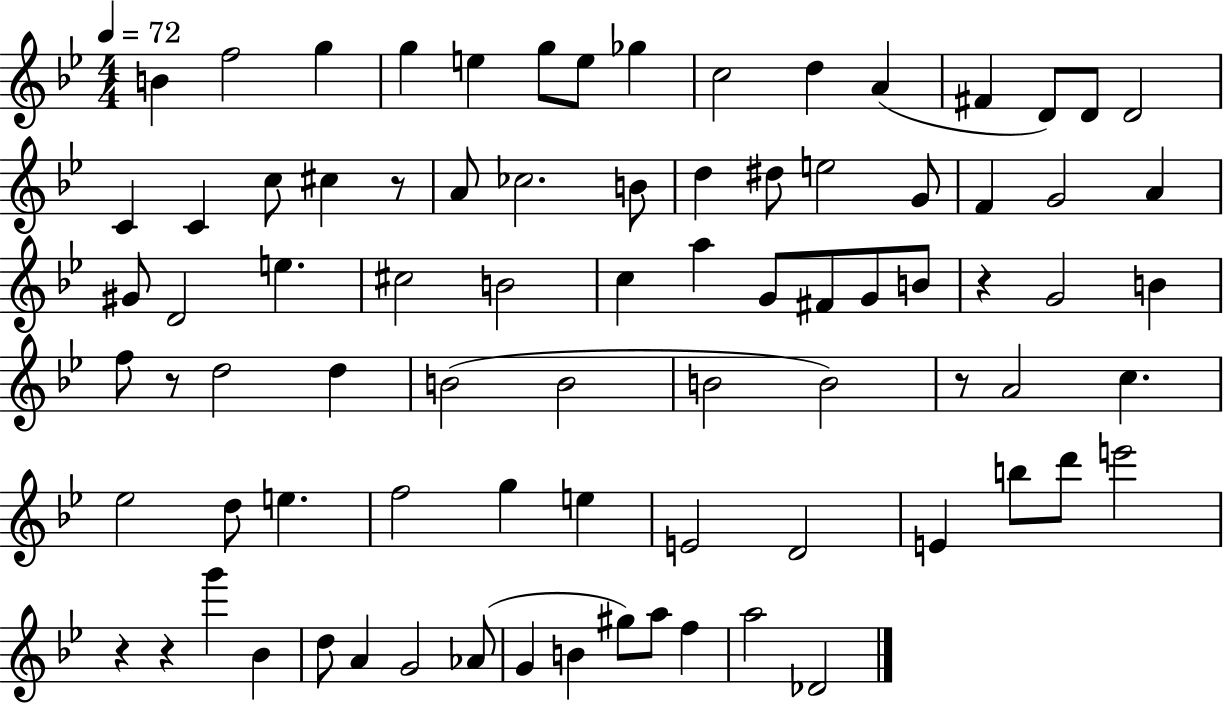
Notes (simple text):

B4/q F5/h G5/q G5/q E5/q G5/e E5/e Gb5/q C5/h D5/q A4/q F#4/q D4/e D4/e D4/h C4/q C4/q C5/e C#5/q R/e A4/e Cb5/h. B4/e D5/q D#5/e E5/h G4/e F4/q G4/h A4/q G#4/e D4/h E5/q. C#5/h B4/h C5/q A5/q G4/e F#4/e G4/e B4/e R/q G4/h B4/q F5/e R/e D5/h D5/q B4/h B4/h B4/h B4/h R/e A4/h C5/q. Eb5/h D5/e E5/q. F5/h G5/q E5/q E4/h D4/h E4/q B5/e D6/e E6/h R/q R/q G6/q Bb4/q D5/e A4/q G4/h Ab4/e G4/q B4/q G#5/e A5/e F5/q A5/h Db4/h